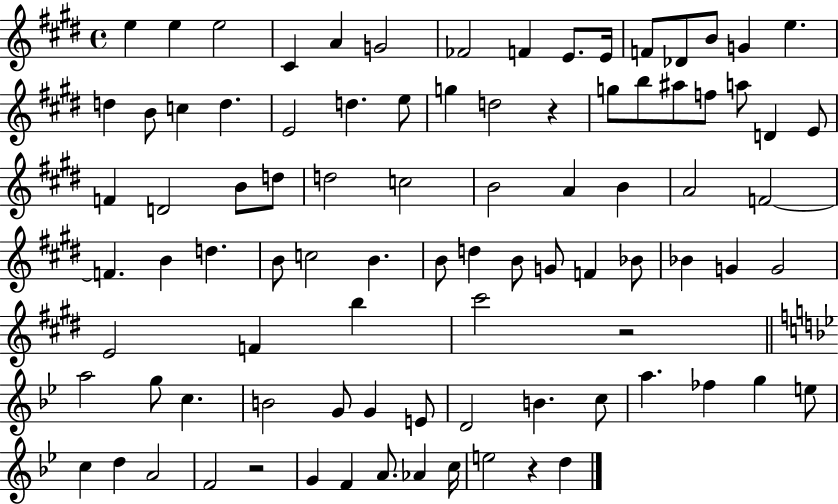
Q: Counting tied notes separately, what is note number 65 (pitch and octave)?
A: B4